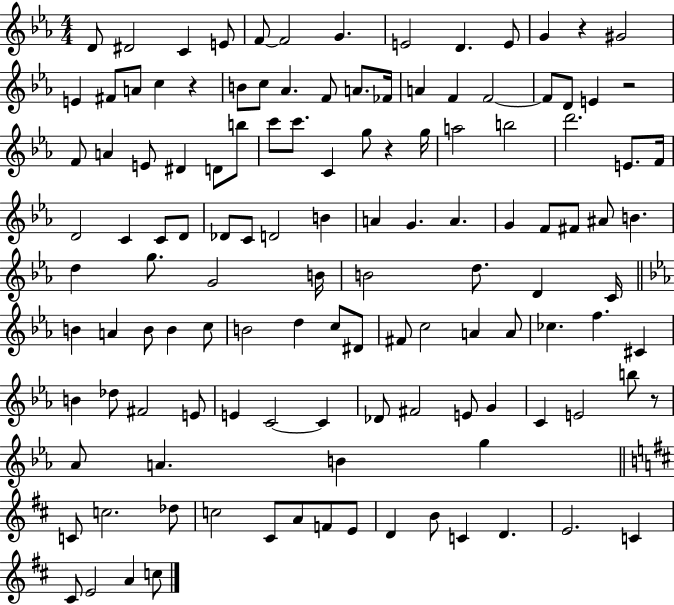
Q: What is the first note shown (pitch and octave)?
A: D4